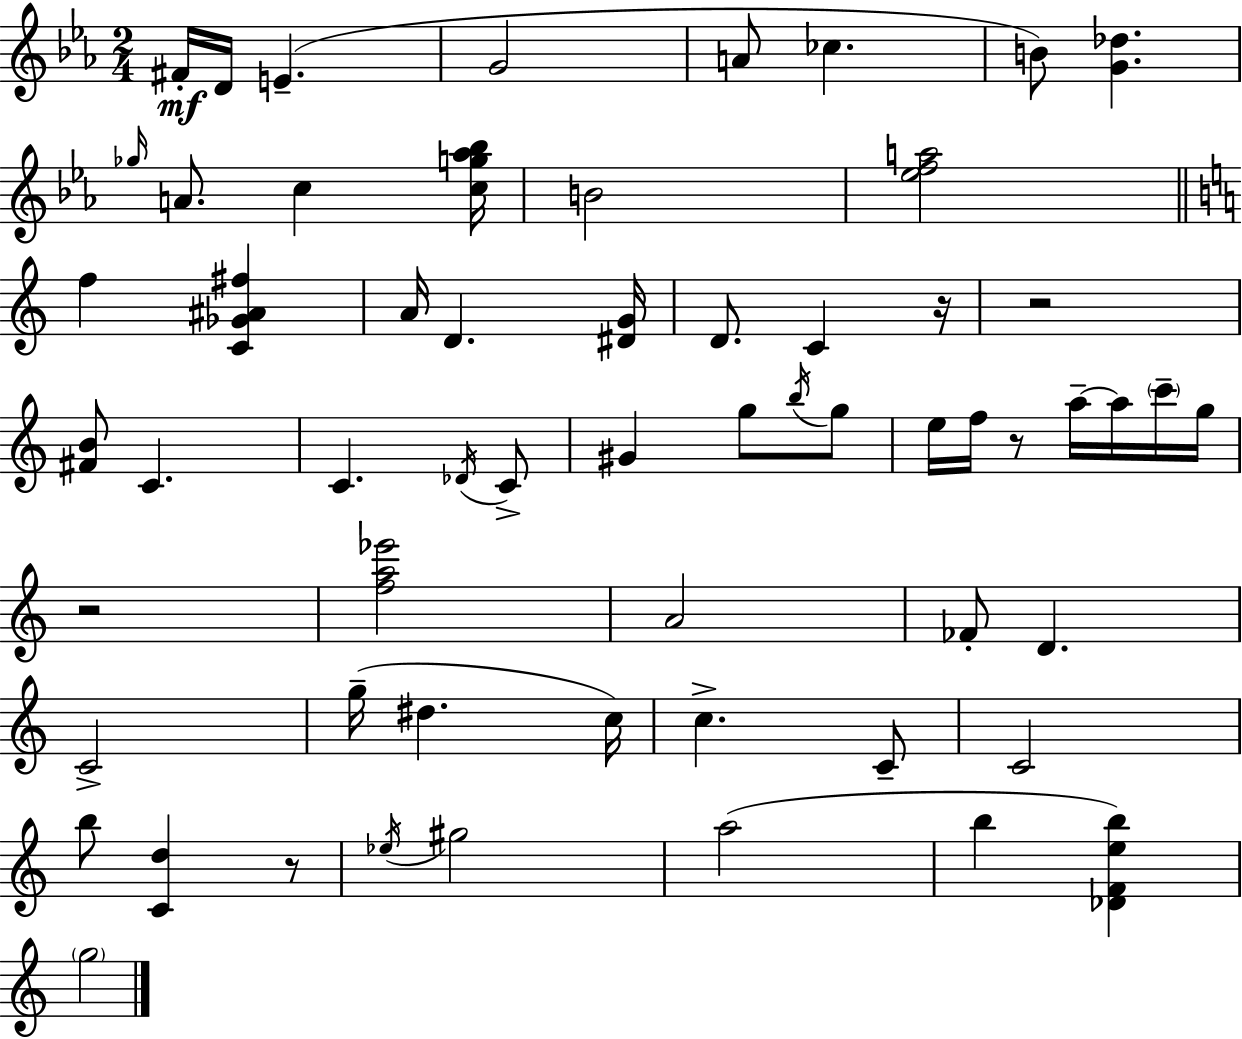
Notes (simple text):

F#4/s D4/s E4/q. G4/h A4/e Cb5/q. B4/e [G4,Db5]/q. {Gb5/s} A4/e. C5/q [C5,G5,Ab5,Bb5]/s B4/h [Eb5,F5,A5]/h F5/q [C4,Gb4,A#4,F#5]/q A4/s D4/q. [D#4,G4]/s D4/e. C4/q R/s R/h [F#4,B4]/e C4/q. C4/q. {Db4/s} C4/e G#4/q G5/e {B5/s} G5/e E5/s F5/s R/e A5/s A5/s C6/s G5/s R/h [F5,A5,Eb6]/h A4/h Fb4/e D4/q. C4/h G5/s D#5/q. C5/s C5/q. C4/e C4/h B5/e [C4,D5]/q R/e {Eb5/s} G#5/h A5/h B5/q [Db4,F4,E5,B5]/q G5/h